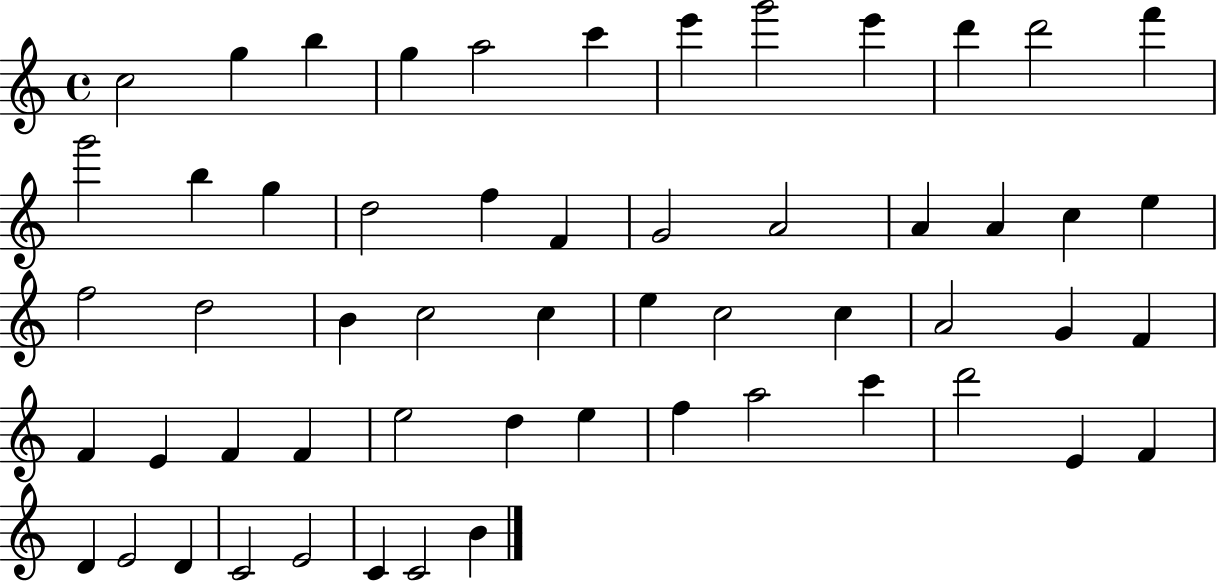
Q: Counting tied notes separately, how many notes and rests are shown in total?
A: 56